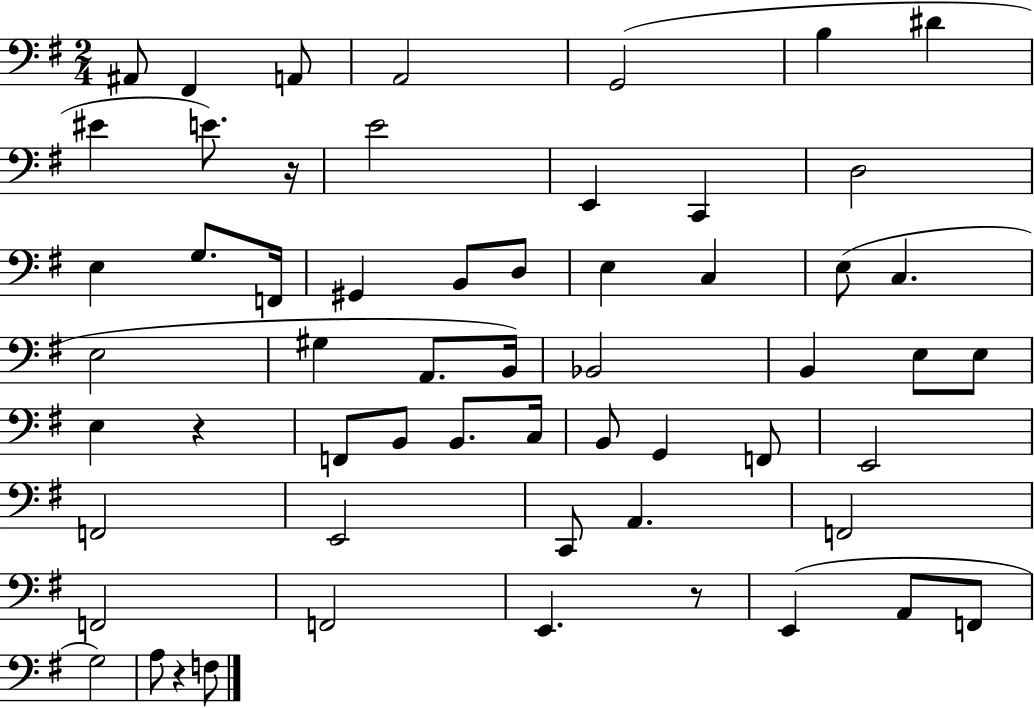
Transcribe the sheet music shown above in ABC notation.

X:1
T:
M:2/4
L:1/8
K:G clef=bass
^A,, F,,2 =A,, | A,,4 | (G,,4 | B,2 ^D2 |
^E2 =E3/2) z/2 | E4 | E,,2 C,,2 | D,4 |
E,2 G,3/2 =F,,/2 | ^G,,2 B,, D, | E,2 C,2 | (E, C,3 |
E,4 | ^G,2 A,,3/2 B,,/2) | _B,,4 | B,,2 E, E, |
E,2 z2 | =F,, B,, B,,3/2 C,/2 | B,, G,,2 =F,, | E,,4 |
=F,,4 | E,,4 | C,, A,,3 | =F,,4 |
=F,,4 | =F,,4 | E,,3 z | (E,,2 A,, =F,, |
G,4) | A, z2 =F, |]